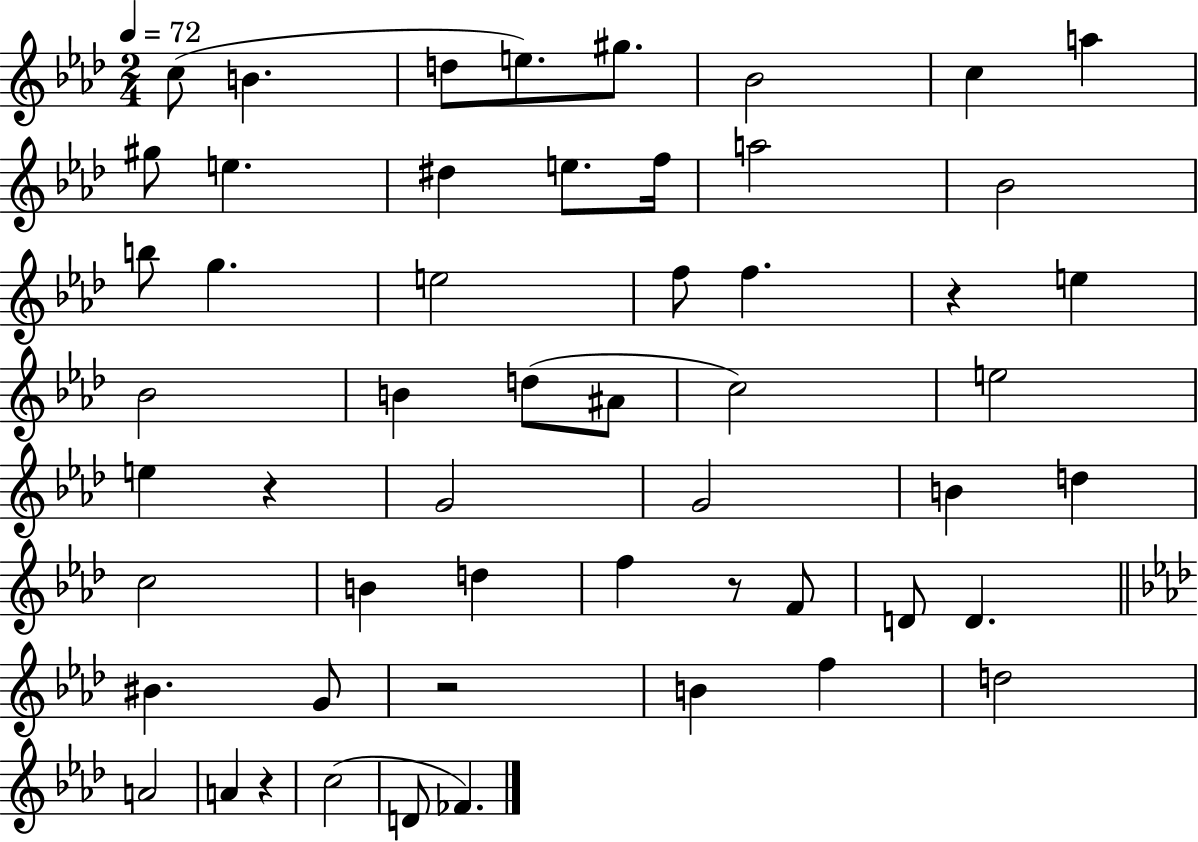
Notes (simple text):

C5/e B4/q. D5/e E5/e. G#5/e. Bb4/h C5/q A5/q G#5/e E5/q. D#5/q E5/e. F5/s A5/h Bb4/h B5/e G5/q. E5/h F5/e F5/q. R/q E5/q Bb4/h B4/q D5/e A#4/e C5/h E5/h E5/q R/q G4/h G4/h B4/q D5/q C5/h B4/q D5/q F5/q R/e F4/e D4/e D4/q. B#4/q. G4/e R/h B4/q F5/q D5/h A4/h A4/q R/q C5/h D4/e Fb4/q.